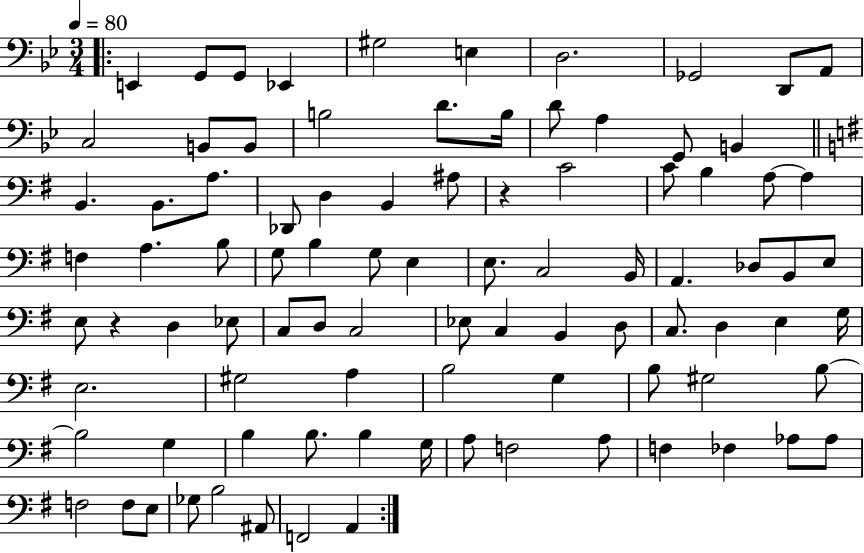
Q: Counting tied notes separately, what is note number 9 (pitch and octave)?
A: D2